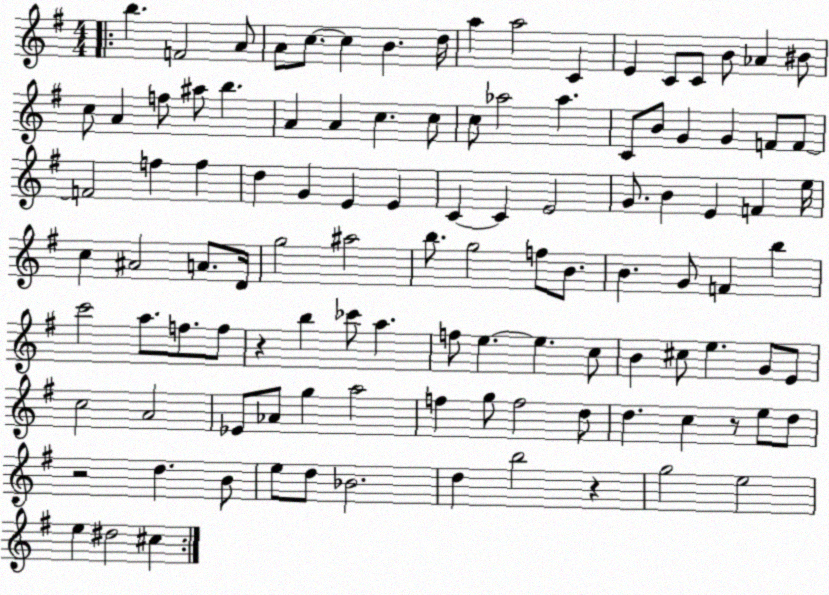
X:1
T:
M:4/4
L:1/8
K:G
|: b3 =F4 A | A c3/2- c2 B3 d/2 | a2 a4 C2 | E2 C C B _A2 ^B |
c A2 =f ^a b3 | A2 A2 c3 c | c _a4 _a3 | C B G2 G2 =F =F- |
=F4 =f2 =f2 | d2 G2 E2 E2 | C2- C2 E4 | G3/2 B2 E2 =F2 e/2 |
c2 ^A4 =A3/2 D/2 | g4 ^a4 | b3/2 g4 =f B3/2 | B3 G =F2 b2 |
c'4 a3/2 =f3/2 =f | z2 b2 _c' a3 | =f e3- e3 c | B2 ^c e3 G E |
c4 A4 | _E _A g2 =a4 | =f2 g =f4 d | d3 c2 z e d |
z4 d3 B | e d _B6 | d2 b4 z2 | g4 e4 |
e2 ^d4 ^c2 :|